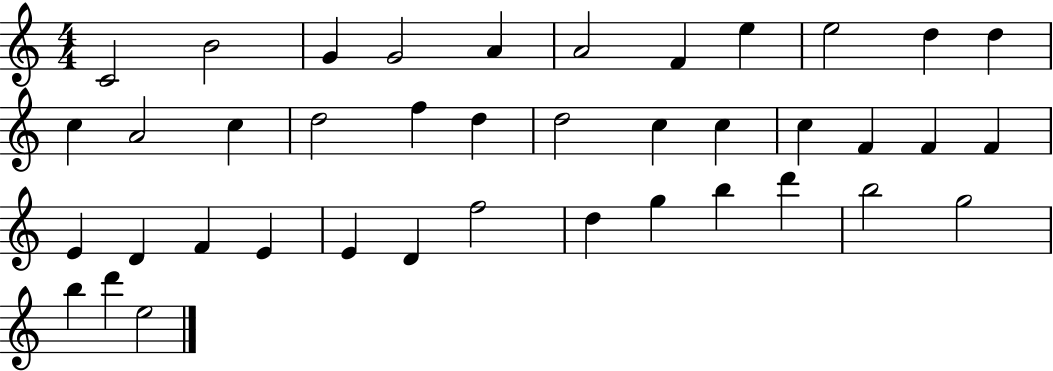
C4/h B4/h G4/q G4/h A4/q A4/h F4/q E5/q E5/h D5/q D5/q C5/q A4/h C5/q D5/h F5/q D5/q D5/h C5/q C5/q C5/q F4/q F4/q F4/q E4/q D4/q F4/q E4/q E4/q D4/q F5/h D5/q G5/q B5/q D6/q B5/h G5/h B5/q D6/q E5/h